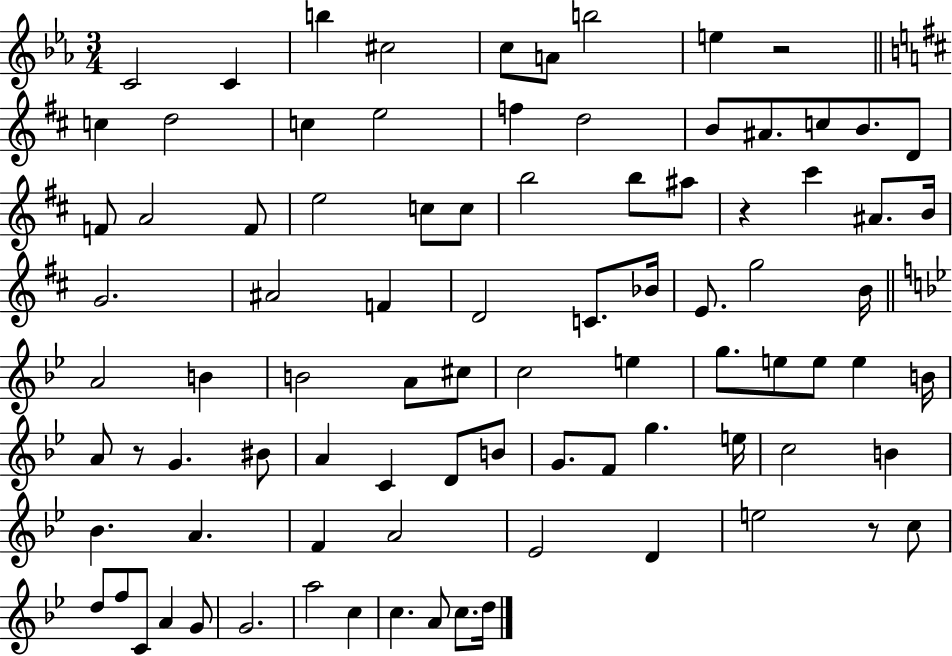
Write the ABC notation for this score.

X:1
T:
M:3/4
L:1/8
K:Eb
C4 C2 | =b2 ^c4 | c =A =b4 | =e2 z4 ||
K:D
=c2 d4 | =c2 e4 | =f2 d4 | B ^A3/2 =c B3/2 D |
=F A4 =F | e4 =c =c | b4 b ^a | z2 c'2 ^A3/2 B/2 |
G6 | ^A4 =F2 | D4 =C3/2 _B/2 | E3/2 g4 B/2 ||
K:Bb
A4 =B2 | =B4 A ^c | c4 =e2 | g3/2 =e =e =e2 =B/2 |
A z G3 ^B | A2 C2 D =B | G3/2 F g3 =e/2 | c4 =B2 |
B3 A3 | F2 A4 | E4 D2 | =e4 z c |
d f C A2 G | G6 | a4 c2 | c3 A c3/2 d/2 |]